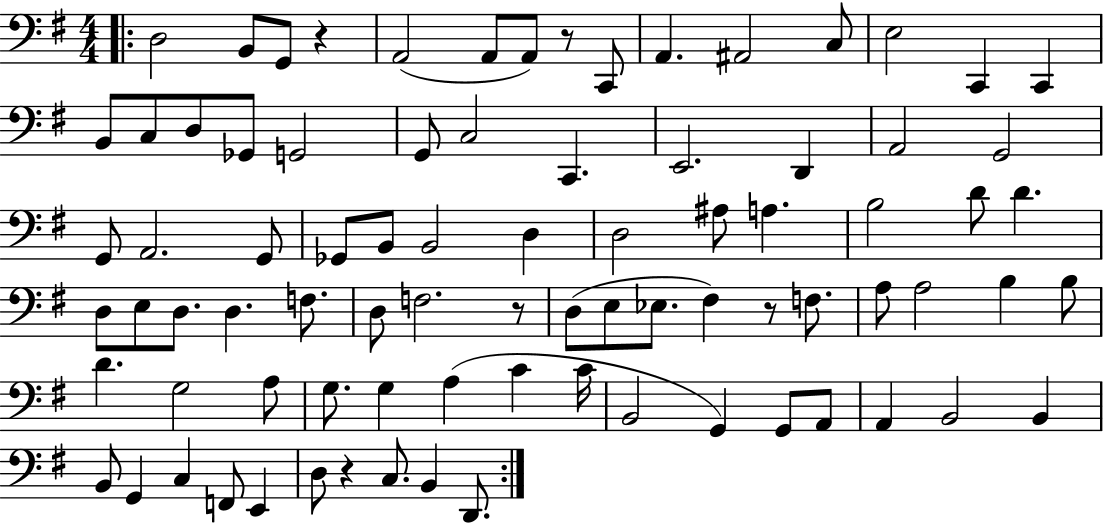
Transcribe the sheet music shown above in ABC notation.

X:1
T:
M:4/4
L:1/8
K:G clef=bass
|: D,4 B,, G,, z2 | (A,,4 A,, A,,) z C,, | A,,3 ^A,,4 C, | E,4 C,,2 C,,2 |
B,, C, D, _G,, =G,,4 | G,, C,4 C,,3 | E,,6 D,,2 | A,,4 G,,4 |
G,, A,,6 G,, | _G,, B,, B,,4 D,2 | D,4 ^A, =A,3 | B,4 D D3 |
D, E, D,3/2 D,3 =F,3/2 | D, =F,6 z | (D, E, _E,3/2 F,2) z =F,3/2 | A, A,4 B,2 B, |
D3 G,4 A, | G,3/2 G,2 (A,2 C2 C/2 | B,,4 G,,2) G,, A,, | A,,2 B,,4 B,,2 |
B,, G,,2 C,2 =F,, E,,2 | D, z2 C,3/2 B,,2 D,,3/2 :|